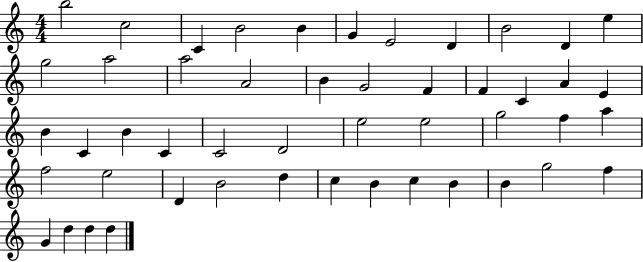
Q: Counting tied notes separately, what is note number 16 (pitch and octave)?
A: B4